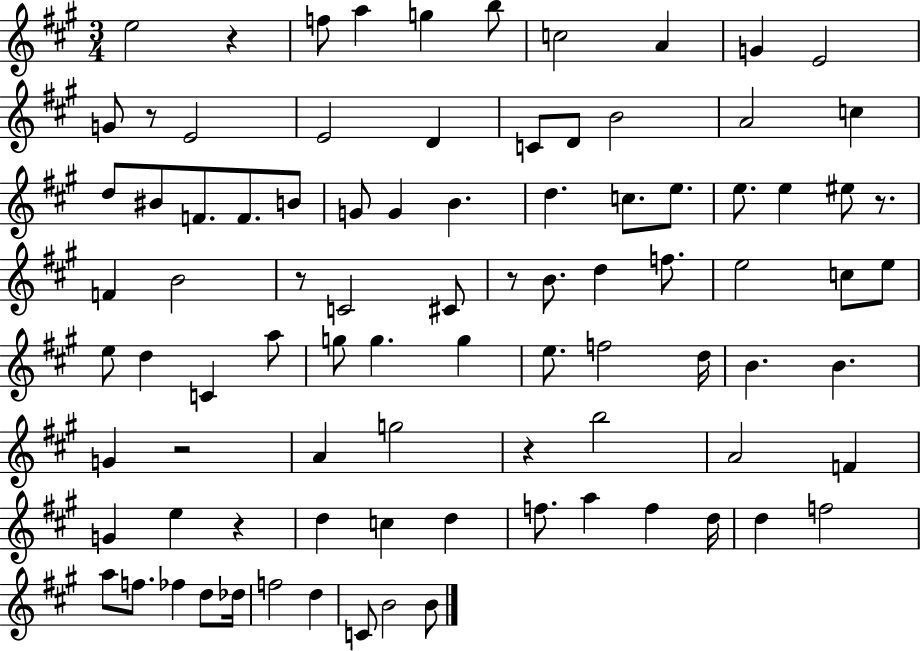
E5/h R/q F5/e A5/q G5/q B5/e C5/h A4/q G4/q E4/h G4/e R/e E4/h E4/h D4/q C4/e D4/e B4/h A4/h C5/q D5/e B#4/e F4/e. F4/e. B4/e G4/e G4/q B4/q. D5/q. C5/e. E5/e. E5/e. E5/q E#5/e R/e. F4/q B4/h R/e C4/h C#4/e R/e B4/e. D5/q F5/e. E5/h C5/e E5/e E5/e D5/q C4/q A5/e G5/e G5/q. G5/q E5/e. F5/h D5/s B4/q. B4/q. G4/q R/h A4/q G5/h R/q B5/h A4/h F4/q G4/q E5/q R/q D5/q C5/q D5/q F5/e. A5/q F5/q D5/s D5/q F5/h A5/e F5/e. Fb5/q D5/e Db5/s F5/h D5/q C4/e B4/h B4/e